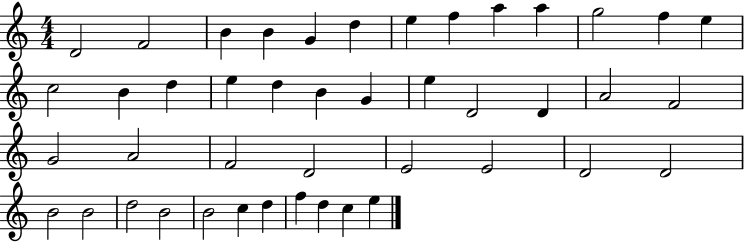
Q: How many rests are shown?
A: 0